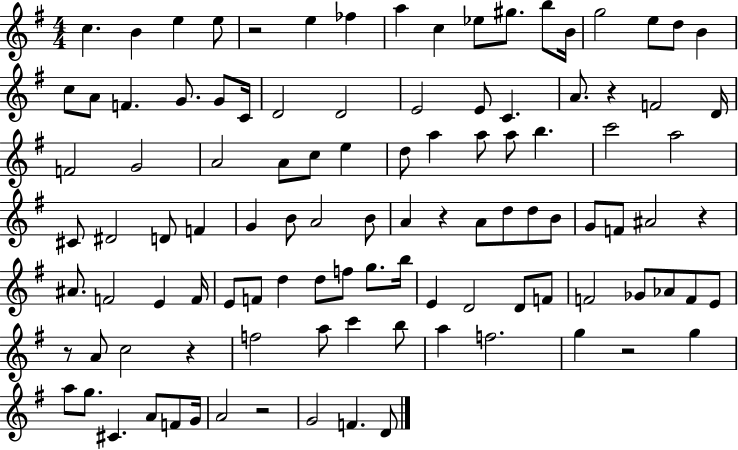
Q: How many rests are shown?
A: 8